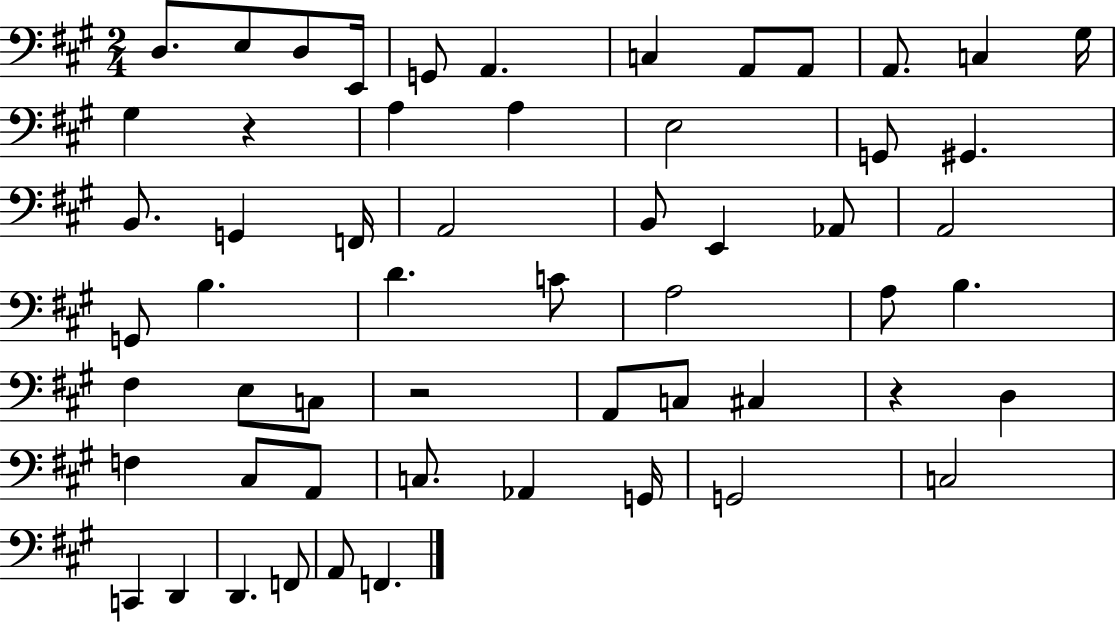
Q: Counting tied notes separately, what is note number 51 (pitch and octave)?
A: D2